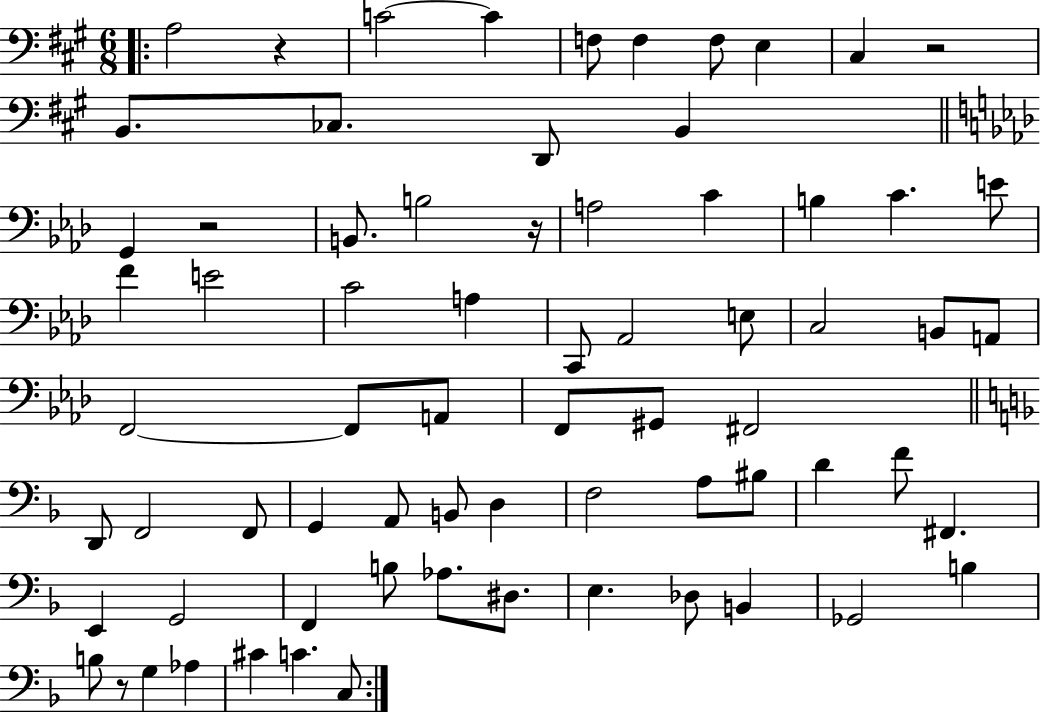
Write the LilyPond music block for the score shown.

{
  \clef bass
  \numericTimeSignature
  \time 6/8
  \key a \major
  \repeat volta 2 { \bar ".|:" a2 r4 | c'2~ c'4 | f8 f4 f8 e4 | cis4 r2 | \break b,8. ces8. d,8 b,4 | \bar "||" \break \key aes \major g,4 r2 | b,8. b2 r16 | a2 c'4 | b4 c'4. e'8 | \break f'4 e'2 | c'2 a4 | c,8 aes,2 e8 | c2 b,8 a,8 | \break f,2~ f,8 a,8 | f,8 gis,8 fis,2 | \bar "||" \break \key f \major d,8 f,2 f,8 | g,4 a,8 b,8 d4 | f2 a8 bis8 | d'4 f'8 fis,4. | \break e,4 g,2 | f,4 b8 aes8. dis8. | e4. des8 b,4 | ges,2 b4 | \break b8 r8 g4 aes4 | cis'4 c'4. c8 | }
}